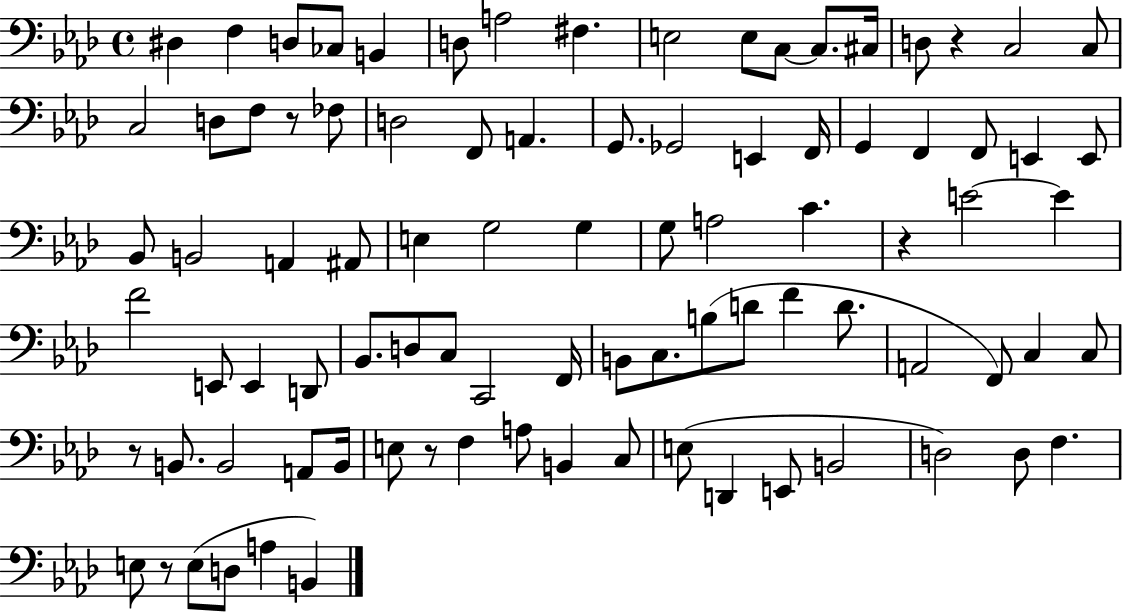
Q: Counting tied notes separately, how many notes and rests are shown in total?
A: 90